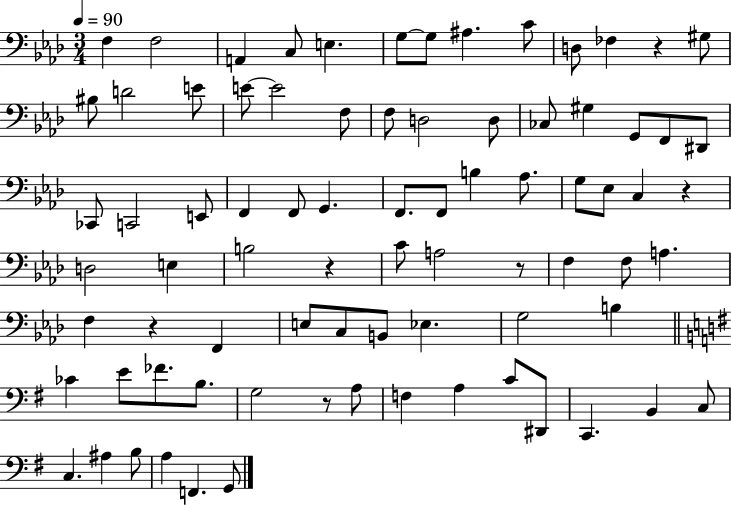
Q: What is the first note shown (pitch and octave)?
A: F3